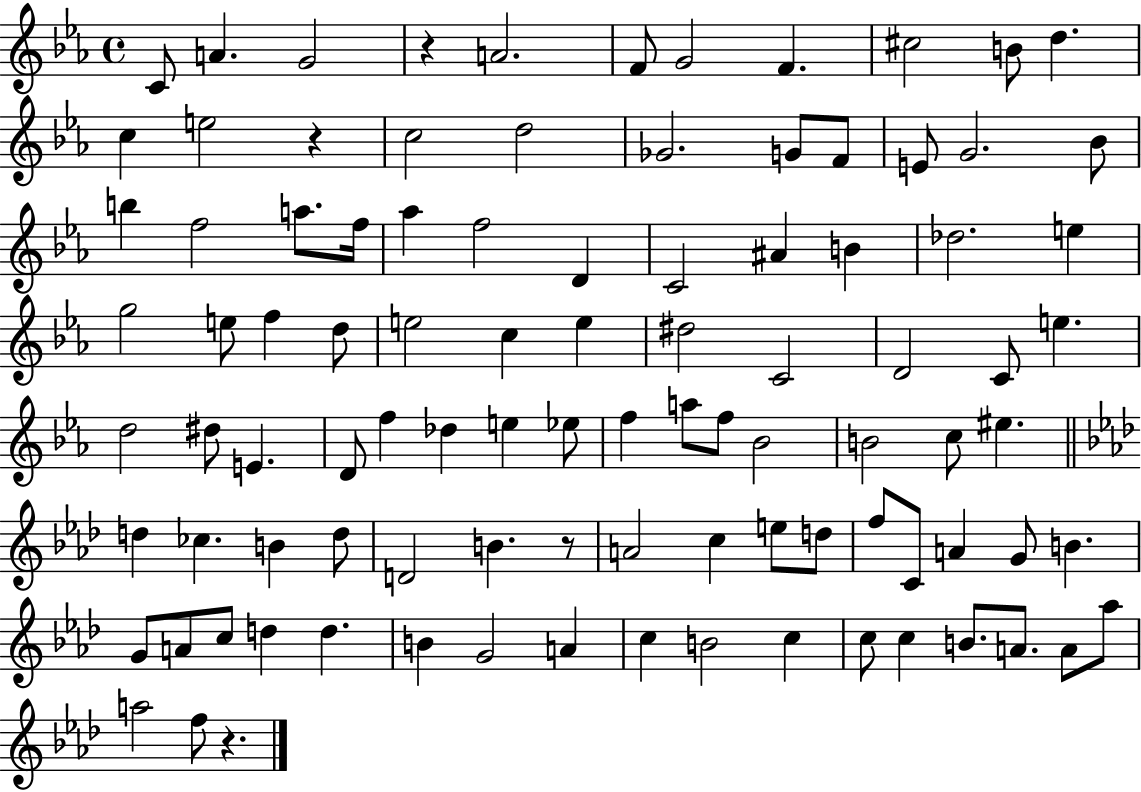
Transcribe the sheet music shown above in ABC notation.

X:1
T:
M:C
L:1/8
K:Eb
C =A3 G4 | z2 =A6 | F G4 F3 | ^c4 =B d3 |
c2 =e4 z2 | c4 d4 | _G6 =G F | =E G6 B |
=b2 f4 =a3/2 f/2 | a2 f4 D2 | C4 ^A2 =B2 | _d6 =e2 |
g4 =e f2 d | =e4 c2 =e2 | ^d4 C4 | D4 C =e3 |
d4 ^d =E3 | D f2 _d2 =e2 _e | f2 =a f B4 | =B4 c ^e3 ||
K:Ab
=d2 _c3 =B2 =d | =D4 =B3 z | =A4 c2 =e =d | f C =A2 G =B3 |
G =A c =d2 =d3 | =B2 G4 =A2 | c2 =B4 c2 | c c2 =B3/2 =A3/2 =A _a |
=a4 f z3 |]